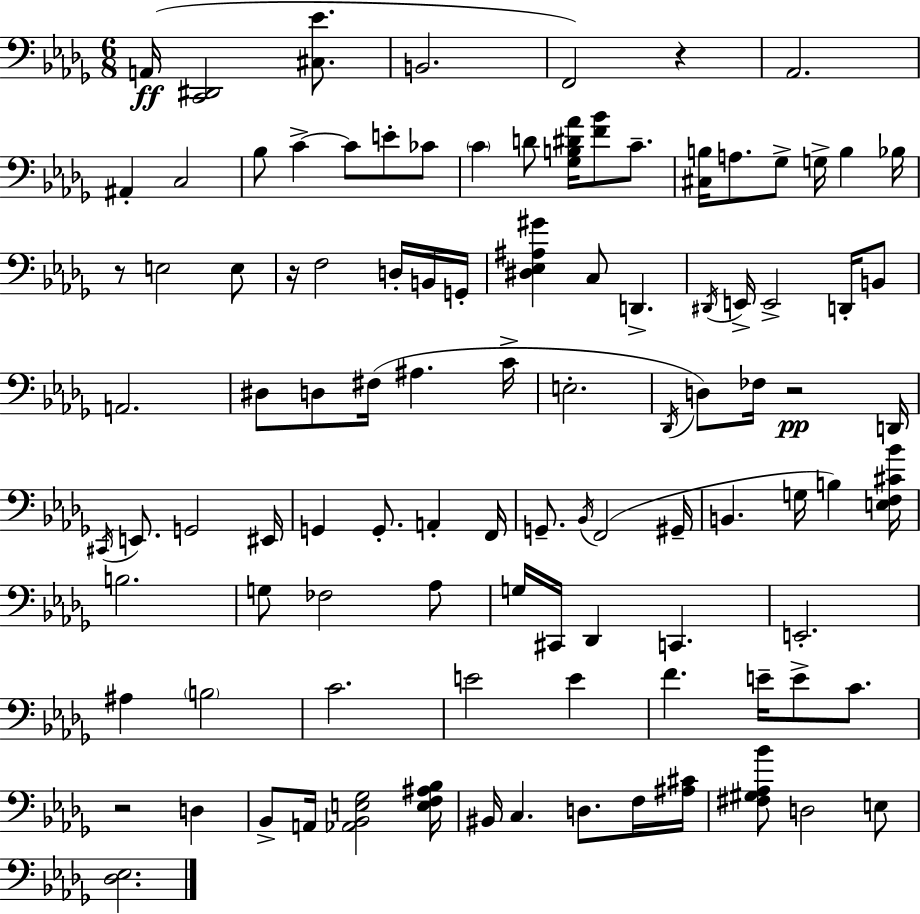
A2/s [C2,D#2]/h [C#3,Eb4]/e. B2/h. F2/h R/q Ab2/h. A#2/q C3/h Bb3/e C4/q C4/e E4/e Cb4/e C4/q D4/e [Gb3,B3,D#4,Ab4]/s [F4,Bb4]/e C4/e. [C#3,B3]/s A3/e. Gb3/e G3/s B3/q Bb3/s R/e E3/h E3/e R/s F3/h D3/s B2/s G2/s [D#3,Eb3,A#3,G#4]/q C3/e D2/q. {D#2/s} E2/s E2/h D2/s B2/e A2/h. D#3/e D3/e F#3/s A#3/q. C4/s E3/h. {Db2/s} D3/e Fb3/s R/h D2/s {C#2/s} E2/e. G2/h E#2/s G2/q G2/e. A2/q F2/s G2/e. {Bb2/s} F2/h G#2/s B2/q. G3/s B3/q [E3,F3,C#4,Bb4]/s B3/h. G3/e Fb3/h Ab3/e G3/s C#2/s Db2/q C2/q. E2/h. A#3/q B3/h C4/h. E4/h E4/q F4/q. E4/s E4/e C4/e. R/h D3/q Bb2/e A2/s [Ab2,Bb2,E3,Gb3]/h [E3,F3,A#3,Bb3]/s B#2/s C3/q. D3/e. F3/s [A#3,C#4]/s [F#3,G#3,Ab3,Bb4]/e D3/h E3/e [Db3,Eb3]/h.